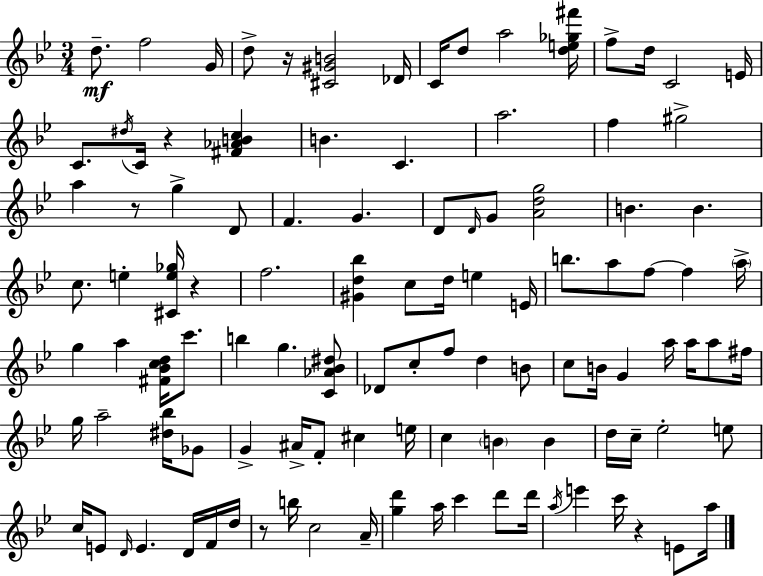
D5/e. F5/h G4/s D5/e R/s [C#4,G#4,B4]/h Db4/s C4/s D5/e A5/h [D5,E5,Gb5,F#6]/s F5/e D5/s C4/h E4/s C4/e. {D#5/s} C4/s R/q [F#4,Ab4,B4,C5]/q B4/q. C4/q. A5/h. F5/q G#5/h A5/q R/e G5/q D4/e F4/q. G4/q. D4/e {D4/s} G4/e [A4,D5,G5]/h B4/q. B4/q. C5/e. E5/q [C#4,E5,Gb5]/s R/q F5/h. [G#4,D5,Bb5]/q C5/e D5/s E5/q E4/s B5/e. A5/e F5/e F5/q A5/s G5/q A5/q [F#4,Bb4,C5,D5]/s C6/e. B5/q G5/q. [C4,Ab4,Bb4,D#5]/e Db4/e C5/e F5/e D5/q B4/e C5/e B4/s G4/q A5/s A5/s A5/e F#5/s G5/s A5/h [D#5,Bb5]/s Gb4/e G4/q A#4/s F4/e C#5/q E5/s C5/q B4/q B4/q D5/s C5/s Eb5/h E5/e C5/s E4/e {D4/s} E4/q. D4/s F4/s D5/s R/e B5/s C5/h A4/s [G5,D6]/q A5/s C6/q D6/e D6/s {A5/s} E6/q C6/s R/q E4/e A5/s